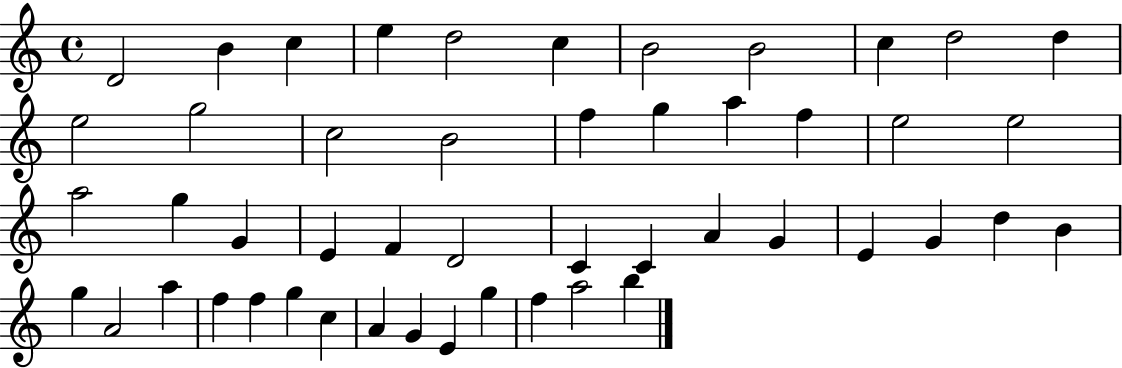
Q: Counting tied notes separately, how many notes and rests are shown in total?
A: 49